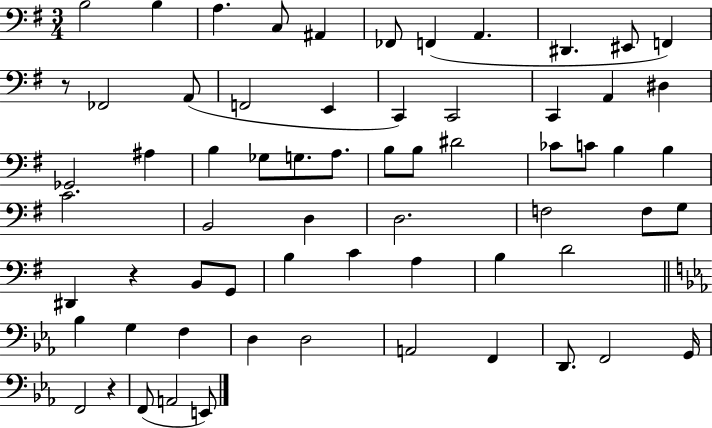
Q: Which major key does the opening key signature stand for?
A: G major